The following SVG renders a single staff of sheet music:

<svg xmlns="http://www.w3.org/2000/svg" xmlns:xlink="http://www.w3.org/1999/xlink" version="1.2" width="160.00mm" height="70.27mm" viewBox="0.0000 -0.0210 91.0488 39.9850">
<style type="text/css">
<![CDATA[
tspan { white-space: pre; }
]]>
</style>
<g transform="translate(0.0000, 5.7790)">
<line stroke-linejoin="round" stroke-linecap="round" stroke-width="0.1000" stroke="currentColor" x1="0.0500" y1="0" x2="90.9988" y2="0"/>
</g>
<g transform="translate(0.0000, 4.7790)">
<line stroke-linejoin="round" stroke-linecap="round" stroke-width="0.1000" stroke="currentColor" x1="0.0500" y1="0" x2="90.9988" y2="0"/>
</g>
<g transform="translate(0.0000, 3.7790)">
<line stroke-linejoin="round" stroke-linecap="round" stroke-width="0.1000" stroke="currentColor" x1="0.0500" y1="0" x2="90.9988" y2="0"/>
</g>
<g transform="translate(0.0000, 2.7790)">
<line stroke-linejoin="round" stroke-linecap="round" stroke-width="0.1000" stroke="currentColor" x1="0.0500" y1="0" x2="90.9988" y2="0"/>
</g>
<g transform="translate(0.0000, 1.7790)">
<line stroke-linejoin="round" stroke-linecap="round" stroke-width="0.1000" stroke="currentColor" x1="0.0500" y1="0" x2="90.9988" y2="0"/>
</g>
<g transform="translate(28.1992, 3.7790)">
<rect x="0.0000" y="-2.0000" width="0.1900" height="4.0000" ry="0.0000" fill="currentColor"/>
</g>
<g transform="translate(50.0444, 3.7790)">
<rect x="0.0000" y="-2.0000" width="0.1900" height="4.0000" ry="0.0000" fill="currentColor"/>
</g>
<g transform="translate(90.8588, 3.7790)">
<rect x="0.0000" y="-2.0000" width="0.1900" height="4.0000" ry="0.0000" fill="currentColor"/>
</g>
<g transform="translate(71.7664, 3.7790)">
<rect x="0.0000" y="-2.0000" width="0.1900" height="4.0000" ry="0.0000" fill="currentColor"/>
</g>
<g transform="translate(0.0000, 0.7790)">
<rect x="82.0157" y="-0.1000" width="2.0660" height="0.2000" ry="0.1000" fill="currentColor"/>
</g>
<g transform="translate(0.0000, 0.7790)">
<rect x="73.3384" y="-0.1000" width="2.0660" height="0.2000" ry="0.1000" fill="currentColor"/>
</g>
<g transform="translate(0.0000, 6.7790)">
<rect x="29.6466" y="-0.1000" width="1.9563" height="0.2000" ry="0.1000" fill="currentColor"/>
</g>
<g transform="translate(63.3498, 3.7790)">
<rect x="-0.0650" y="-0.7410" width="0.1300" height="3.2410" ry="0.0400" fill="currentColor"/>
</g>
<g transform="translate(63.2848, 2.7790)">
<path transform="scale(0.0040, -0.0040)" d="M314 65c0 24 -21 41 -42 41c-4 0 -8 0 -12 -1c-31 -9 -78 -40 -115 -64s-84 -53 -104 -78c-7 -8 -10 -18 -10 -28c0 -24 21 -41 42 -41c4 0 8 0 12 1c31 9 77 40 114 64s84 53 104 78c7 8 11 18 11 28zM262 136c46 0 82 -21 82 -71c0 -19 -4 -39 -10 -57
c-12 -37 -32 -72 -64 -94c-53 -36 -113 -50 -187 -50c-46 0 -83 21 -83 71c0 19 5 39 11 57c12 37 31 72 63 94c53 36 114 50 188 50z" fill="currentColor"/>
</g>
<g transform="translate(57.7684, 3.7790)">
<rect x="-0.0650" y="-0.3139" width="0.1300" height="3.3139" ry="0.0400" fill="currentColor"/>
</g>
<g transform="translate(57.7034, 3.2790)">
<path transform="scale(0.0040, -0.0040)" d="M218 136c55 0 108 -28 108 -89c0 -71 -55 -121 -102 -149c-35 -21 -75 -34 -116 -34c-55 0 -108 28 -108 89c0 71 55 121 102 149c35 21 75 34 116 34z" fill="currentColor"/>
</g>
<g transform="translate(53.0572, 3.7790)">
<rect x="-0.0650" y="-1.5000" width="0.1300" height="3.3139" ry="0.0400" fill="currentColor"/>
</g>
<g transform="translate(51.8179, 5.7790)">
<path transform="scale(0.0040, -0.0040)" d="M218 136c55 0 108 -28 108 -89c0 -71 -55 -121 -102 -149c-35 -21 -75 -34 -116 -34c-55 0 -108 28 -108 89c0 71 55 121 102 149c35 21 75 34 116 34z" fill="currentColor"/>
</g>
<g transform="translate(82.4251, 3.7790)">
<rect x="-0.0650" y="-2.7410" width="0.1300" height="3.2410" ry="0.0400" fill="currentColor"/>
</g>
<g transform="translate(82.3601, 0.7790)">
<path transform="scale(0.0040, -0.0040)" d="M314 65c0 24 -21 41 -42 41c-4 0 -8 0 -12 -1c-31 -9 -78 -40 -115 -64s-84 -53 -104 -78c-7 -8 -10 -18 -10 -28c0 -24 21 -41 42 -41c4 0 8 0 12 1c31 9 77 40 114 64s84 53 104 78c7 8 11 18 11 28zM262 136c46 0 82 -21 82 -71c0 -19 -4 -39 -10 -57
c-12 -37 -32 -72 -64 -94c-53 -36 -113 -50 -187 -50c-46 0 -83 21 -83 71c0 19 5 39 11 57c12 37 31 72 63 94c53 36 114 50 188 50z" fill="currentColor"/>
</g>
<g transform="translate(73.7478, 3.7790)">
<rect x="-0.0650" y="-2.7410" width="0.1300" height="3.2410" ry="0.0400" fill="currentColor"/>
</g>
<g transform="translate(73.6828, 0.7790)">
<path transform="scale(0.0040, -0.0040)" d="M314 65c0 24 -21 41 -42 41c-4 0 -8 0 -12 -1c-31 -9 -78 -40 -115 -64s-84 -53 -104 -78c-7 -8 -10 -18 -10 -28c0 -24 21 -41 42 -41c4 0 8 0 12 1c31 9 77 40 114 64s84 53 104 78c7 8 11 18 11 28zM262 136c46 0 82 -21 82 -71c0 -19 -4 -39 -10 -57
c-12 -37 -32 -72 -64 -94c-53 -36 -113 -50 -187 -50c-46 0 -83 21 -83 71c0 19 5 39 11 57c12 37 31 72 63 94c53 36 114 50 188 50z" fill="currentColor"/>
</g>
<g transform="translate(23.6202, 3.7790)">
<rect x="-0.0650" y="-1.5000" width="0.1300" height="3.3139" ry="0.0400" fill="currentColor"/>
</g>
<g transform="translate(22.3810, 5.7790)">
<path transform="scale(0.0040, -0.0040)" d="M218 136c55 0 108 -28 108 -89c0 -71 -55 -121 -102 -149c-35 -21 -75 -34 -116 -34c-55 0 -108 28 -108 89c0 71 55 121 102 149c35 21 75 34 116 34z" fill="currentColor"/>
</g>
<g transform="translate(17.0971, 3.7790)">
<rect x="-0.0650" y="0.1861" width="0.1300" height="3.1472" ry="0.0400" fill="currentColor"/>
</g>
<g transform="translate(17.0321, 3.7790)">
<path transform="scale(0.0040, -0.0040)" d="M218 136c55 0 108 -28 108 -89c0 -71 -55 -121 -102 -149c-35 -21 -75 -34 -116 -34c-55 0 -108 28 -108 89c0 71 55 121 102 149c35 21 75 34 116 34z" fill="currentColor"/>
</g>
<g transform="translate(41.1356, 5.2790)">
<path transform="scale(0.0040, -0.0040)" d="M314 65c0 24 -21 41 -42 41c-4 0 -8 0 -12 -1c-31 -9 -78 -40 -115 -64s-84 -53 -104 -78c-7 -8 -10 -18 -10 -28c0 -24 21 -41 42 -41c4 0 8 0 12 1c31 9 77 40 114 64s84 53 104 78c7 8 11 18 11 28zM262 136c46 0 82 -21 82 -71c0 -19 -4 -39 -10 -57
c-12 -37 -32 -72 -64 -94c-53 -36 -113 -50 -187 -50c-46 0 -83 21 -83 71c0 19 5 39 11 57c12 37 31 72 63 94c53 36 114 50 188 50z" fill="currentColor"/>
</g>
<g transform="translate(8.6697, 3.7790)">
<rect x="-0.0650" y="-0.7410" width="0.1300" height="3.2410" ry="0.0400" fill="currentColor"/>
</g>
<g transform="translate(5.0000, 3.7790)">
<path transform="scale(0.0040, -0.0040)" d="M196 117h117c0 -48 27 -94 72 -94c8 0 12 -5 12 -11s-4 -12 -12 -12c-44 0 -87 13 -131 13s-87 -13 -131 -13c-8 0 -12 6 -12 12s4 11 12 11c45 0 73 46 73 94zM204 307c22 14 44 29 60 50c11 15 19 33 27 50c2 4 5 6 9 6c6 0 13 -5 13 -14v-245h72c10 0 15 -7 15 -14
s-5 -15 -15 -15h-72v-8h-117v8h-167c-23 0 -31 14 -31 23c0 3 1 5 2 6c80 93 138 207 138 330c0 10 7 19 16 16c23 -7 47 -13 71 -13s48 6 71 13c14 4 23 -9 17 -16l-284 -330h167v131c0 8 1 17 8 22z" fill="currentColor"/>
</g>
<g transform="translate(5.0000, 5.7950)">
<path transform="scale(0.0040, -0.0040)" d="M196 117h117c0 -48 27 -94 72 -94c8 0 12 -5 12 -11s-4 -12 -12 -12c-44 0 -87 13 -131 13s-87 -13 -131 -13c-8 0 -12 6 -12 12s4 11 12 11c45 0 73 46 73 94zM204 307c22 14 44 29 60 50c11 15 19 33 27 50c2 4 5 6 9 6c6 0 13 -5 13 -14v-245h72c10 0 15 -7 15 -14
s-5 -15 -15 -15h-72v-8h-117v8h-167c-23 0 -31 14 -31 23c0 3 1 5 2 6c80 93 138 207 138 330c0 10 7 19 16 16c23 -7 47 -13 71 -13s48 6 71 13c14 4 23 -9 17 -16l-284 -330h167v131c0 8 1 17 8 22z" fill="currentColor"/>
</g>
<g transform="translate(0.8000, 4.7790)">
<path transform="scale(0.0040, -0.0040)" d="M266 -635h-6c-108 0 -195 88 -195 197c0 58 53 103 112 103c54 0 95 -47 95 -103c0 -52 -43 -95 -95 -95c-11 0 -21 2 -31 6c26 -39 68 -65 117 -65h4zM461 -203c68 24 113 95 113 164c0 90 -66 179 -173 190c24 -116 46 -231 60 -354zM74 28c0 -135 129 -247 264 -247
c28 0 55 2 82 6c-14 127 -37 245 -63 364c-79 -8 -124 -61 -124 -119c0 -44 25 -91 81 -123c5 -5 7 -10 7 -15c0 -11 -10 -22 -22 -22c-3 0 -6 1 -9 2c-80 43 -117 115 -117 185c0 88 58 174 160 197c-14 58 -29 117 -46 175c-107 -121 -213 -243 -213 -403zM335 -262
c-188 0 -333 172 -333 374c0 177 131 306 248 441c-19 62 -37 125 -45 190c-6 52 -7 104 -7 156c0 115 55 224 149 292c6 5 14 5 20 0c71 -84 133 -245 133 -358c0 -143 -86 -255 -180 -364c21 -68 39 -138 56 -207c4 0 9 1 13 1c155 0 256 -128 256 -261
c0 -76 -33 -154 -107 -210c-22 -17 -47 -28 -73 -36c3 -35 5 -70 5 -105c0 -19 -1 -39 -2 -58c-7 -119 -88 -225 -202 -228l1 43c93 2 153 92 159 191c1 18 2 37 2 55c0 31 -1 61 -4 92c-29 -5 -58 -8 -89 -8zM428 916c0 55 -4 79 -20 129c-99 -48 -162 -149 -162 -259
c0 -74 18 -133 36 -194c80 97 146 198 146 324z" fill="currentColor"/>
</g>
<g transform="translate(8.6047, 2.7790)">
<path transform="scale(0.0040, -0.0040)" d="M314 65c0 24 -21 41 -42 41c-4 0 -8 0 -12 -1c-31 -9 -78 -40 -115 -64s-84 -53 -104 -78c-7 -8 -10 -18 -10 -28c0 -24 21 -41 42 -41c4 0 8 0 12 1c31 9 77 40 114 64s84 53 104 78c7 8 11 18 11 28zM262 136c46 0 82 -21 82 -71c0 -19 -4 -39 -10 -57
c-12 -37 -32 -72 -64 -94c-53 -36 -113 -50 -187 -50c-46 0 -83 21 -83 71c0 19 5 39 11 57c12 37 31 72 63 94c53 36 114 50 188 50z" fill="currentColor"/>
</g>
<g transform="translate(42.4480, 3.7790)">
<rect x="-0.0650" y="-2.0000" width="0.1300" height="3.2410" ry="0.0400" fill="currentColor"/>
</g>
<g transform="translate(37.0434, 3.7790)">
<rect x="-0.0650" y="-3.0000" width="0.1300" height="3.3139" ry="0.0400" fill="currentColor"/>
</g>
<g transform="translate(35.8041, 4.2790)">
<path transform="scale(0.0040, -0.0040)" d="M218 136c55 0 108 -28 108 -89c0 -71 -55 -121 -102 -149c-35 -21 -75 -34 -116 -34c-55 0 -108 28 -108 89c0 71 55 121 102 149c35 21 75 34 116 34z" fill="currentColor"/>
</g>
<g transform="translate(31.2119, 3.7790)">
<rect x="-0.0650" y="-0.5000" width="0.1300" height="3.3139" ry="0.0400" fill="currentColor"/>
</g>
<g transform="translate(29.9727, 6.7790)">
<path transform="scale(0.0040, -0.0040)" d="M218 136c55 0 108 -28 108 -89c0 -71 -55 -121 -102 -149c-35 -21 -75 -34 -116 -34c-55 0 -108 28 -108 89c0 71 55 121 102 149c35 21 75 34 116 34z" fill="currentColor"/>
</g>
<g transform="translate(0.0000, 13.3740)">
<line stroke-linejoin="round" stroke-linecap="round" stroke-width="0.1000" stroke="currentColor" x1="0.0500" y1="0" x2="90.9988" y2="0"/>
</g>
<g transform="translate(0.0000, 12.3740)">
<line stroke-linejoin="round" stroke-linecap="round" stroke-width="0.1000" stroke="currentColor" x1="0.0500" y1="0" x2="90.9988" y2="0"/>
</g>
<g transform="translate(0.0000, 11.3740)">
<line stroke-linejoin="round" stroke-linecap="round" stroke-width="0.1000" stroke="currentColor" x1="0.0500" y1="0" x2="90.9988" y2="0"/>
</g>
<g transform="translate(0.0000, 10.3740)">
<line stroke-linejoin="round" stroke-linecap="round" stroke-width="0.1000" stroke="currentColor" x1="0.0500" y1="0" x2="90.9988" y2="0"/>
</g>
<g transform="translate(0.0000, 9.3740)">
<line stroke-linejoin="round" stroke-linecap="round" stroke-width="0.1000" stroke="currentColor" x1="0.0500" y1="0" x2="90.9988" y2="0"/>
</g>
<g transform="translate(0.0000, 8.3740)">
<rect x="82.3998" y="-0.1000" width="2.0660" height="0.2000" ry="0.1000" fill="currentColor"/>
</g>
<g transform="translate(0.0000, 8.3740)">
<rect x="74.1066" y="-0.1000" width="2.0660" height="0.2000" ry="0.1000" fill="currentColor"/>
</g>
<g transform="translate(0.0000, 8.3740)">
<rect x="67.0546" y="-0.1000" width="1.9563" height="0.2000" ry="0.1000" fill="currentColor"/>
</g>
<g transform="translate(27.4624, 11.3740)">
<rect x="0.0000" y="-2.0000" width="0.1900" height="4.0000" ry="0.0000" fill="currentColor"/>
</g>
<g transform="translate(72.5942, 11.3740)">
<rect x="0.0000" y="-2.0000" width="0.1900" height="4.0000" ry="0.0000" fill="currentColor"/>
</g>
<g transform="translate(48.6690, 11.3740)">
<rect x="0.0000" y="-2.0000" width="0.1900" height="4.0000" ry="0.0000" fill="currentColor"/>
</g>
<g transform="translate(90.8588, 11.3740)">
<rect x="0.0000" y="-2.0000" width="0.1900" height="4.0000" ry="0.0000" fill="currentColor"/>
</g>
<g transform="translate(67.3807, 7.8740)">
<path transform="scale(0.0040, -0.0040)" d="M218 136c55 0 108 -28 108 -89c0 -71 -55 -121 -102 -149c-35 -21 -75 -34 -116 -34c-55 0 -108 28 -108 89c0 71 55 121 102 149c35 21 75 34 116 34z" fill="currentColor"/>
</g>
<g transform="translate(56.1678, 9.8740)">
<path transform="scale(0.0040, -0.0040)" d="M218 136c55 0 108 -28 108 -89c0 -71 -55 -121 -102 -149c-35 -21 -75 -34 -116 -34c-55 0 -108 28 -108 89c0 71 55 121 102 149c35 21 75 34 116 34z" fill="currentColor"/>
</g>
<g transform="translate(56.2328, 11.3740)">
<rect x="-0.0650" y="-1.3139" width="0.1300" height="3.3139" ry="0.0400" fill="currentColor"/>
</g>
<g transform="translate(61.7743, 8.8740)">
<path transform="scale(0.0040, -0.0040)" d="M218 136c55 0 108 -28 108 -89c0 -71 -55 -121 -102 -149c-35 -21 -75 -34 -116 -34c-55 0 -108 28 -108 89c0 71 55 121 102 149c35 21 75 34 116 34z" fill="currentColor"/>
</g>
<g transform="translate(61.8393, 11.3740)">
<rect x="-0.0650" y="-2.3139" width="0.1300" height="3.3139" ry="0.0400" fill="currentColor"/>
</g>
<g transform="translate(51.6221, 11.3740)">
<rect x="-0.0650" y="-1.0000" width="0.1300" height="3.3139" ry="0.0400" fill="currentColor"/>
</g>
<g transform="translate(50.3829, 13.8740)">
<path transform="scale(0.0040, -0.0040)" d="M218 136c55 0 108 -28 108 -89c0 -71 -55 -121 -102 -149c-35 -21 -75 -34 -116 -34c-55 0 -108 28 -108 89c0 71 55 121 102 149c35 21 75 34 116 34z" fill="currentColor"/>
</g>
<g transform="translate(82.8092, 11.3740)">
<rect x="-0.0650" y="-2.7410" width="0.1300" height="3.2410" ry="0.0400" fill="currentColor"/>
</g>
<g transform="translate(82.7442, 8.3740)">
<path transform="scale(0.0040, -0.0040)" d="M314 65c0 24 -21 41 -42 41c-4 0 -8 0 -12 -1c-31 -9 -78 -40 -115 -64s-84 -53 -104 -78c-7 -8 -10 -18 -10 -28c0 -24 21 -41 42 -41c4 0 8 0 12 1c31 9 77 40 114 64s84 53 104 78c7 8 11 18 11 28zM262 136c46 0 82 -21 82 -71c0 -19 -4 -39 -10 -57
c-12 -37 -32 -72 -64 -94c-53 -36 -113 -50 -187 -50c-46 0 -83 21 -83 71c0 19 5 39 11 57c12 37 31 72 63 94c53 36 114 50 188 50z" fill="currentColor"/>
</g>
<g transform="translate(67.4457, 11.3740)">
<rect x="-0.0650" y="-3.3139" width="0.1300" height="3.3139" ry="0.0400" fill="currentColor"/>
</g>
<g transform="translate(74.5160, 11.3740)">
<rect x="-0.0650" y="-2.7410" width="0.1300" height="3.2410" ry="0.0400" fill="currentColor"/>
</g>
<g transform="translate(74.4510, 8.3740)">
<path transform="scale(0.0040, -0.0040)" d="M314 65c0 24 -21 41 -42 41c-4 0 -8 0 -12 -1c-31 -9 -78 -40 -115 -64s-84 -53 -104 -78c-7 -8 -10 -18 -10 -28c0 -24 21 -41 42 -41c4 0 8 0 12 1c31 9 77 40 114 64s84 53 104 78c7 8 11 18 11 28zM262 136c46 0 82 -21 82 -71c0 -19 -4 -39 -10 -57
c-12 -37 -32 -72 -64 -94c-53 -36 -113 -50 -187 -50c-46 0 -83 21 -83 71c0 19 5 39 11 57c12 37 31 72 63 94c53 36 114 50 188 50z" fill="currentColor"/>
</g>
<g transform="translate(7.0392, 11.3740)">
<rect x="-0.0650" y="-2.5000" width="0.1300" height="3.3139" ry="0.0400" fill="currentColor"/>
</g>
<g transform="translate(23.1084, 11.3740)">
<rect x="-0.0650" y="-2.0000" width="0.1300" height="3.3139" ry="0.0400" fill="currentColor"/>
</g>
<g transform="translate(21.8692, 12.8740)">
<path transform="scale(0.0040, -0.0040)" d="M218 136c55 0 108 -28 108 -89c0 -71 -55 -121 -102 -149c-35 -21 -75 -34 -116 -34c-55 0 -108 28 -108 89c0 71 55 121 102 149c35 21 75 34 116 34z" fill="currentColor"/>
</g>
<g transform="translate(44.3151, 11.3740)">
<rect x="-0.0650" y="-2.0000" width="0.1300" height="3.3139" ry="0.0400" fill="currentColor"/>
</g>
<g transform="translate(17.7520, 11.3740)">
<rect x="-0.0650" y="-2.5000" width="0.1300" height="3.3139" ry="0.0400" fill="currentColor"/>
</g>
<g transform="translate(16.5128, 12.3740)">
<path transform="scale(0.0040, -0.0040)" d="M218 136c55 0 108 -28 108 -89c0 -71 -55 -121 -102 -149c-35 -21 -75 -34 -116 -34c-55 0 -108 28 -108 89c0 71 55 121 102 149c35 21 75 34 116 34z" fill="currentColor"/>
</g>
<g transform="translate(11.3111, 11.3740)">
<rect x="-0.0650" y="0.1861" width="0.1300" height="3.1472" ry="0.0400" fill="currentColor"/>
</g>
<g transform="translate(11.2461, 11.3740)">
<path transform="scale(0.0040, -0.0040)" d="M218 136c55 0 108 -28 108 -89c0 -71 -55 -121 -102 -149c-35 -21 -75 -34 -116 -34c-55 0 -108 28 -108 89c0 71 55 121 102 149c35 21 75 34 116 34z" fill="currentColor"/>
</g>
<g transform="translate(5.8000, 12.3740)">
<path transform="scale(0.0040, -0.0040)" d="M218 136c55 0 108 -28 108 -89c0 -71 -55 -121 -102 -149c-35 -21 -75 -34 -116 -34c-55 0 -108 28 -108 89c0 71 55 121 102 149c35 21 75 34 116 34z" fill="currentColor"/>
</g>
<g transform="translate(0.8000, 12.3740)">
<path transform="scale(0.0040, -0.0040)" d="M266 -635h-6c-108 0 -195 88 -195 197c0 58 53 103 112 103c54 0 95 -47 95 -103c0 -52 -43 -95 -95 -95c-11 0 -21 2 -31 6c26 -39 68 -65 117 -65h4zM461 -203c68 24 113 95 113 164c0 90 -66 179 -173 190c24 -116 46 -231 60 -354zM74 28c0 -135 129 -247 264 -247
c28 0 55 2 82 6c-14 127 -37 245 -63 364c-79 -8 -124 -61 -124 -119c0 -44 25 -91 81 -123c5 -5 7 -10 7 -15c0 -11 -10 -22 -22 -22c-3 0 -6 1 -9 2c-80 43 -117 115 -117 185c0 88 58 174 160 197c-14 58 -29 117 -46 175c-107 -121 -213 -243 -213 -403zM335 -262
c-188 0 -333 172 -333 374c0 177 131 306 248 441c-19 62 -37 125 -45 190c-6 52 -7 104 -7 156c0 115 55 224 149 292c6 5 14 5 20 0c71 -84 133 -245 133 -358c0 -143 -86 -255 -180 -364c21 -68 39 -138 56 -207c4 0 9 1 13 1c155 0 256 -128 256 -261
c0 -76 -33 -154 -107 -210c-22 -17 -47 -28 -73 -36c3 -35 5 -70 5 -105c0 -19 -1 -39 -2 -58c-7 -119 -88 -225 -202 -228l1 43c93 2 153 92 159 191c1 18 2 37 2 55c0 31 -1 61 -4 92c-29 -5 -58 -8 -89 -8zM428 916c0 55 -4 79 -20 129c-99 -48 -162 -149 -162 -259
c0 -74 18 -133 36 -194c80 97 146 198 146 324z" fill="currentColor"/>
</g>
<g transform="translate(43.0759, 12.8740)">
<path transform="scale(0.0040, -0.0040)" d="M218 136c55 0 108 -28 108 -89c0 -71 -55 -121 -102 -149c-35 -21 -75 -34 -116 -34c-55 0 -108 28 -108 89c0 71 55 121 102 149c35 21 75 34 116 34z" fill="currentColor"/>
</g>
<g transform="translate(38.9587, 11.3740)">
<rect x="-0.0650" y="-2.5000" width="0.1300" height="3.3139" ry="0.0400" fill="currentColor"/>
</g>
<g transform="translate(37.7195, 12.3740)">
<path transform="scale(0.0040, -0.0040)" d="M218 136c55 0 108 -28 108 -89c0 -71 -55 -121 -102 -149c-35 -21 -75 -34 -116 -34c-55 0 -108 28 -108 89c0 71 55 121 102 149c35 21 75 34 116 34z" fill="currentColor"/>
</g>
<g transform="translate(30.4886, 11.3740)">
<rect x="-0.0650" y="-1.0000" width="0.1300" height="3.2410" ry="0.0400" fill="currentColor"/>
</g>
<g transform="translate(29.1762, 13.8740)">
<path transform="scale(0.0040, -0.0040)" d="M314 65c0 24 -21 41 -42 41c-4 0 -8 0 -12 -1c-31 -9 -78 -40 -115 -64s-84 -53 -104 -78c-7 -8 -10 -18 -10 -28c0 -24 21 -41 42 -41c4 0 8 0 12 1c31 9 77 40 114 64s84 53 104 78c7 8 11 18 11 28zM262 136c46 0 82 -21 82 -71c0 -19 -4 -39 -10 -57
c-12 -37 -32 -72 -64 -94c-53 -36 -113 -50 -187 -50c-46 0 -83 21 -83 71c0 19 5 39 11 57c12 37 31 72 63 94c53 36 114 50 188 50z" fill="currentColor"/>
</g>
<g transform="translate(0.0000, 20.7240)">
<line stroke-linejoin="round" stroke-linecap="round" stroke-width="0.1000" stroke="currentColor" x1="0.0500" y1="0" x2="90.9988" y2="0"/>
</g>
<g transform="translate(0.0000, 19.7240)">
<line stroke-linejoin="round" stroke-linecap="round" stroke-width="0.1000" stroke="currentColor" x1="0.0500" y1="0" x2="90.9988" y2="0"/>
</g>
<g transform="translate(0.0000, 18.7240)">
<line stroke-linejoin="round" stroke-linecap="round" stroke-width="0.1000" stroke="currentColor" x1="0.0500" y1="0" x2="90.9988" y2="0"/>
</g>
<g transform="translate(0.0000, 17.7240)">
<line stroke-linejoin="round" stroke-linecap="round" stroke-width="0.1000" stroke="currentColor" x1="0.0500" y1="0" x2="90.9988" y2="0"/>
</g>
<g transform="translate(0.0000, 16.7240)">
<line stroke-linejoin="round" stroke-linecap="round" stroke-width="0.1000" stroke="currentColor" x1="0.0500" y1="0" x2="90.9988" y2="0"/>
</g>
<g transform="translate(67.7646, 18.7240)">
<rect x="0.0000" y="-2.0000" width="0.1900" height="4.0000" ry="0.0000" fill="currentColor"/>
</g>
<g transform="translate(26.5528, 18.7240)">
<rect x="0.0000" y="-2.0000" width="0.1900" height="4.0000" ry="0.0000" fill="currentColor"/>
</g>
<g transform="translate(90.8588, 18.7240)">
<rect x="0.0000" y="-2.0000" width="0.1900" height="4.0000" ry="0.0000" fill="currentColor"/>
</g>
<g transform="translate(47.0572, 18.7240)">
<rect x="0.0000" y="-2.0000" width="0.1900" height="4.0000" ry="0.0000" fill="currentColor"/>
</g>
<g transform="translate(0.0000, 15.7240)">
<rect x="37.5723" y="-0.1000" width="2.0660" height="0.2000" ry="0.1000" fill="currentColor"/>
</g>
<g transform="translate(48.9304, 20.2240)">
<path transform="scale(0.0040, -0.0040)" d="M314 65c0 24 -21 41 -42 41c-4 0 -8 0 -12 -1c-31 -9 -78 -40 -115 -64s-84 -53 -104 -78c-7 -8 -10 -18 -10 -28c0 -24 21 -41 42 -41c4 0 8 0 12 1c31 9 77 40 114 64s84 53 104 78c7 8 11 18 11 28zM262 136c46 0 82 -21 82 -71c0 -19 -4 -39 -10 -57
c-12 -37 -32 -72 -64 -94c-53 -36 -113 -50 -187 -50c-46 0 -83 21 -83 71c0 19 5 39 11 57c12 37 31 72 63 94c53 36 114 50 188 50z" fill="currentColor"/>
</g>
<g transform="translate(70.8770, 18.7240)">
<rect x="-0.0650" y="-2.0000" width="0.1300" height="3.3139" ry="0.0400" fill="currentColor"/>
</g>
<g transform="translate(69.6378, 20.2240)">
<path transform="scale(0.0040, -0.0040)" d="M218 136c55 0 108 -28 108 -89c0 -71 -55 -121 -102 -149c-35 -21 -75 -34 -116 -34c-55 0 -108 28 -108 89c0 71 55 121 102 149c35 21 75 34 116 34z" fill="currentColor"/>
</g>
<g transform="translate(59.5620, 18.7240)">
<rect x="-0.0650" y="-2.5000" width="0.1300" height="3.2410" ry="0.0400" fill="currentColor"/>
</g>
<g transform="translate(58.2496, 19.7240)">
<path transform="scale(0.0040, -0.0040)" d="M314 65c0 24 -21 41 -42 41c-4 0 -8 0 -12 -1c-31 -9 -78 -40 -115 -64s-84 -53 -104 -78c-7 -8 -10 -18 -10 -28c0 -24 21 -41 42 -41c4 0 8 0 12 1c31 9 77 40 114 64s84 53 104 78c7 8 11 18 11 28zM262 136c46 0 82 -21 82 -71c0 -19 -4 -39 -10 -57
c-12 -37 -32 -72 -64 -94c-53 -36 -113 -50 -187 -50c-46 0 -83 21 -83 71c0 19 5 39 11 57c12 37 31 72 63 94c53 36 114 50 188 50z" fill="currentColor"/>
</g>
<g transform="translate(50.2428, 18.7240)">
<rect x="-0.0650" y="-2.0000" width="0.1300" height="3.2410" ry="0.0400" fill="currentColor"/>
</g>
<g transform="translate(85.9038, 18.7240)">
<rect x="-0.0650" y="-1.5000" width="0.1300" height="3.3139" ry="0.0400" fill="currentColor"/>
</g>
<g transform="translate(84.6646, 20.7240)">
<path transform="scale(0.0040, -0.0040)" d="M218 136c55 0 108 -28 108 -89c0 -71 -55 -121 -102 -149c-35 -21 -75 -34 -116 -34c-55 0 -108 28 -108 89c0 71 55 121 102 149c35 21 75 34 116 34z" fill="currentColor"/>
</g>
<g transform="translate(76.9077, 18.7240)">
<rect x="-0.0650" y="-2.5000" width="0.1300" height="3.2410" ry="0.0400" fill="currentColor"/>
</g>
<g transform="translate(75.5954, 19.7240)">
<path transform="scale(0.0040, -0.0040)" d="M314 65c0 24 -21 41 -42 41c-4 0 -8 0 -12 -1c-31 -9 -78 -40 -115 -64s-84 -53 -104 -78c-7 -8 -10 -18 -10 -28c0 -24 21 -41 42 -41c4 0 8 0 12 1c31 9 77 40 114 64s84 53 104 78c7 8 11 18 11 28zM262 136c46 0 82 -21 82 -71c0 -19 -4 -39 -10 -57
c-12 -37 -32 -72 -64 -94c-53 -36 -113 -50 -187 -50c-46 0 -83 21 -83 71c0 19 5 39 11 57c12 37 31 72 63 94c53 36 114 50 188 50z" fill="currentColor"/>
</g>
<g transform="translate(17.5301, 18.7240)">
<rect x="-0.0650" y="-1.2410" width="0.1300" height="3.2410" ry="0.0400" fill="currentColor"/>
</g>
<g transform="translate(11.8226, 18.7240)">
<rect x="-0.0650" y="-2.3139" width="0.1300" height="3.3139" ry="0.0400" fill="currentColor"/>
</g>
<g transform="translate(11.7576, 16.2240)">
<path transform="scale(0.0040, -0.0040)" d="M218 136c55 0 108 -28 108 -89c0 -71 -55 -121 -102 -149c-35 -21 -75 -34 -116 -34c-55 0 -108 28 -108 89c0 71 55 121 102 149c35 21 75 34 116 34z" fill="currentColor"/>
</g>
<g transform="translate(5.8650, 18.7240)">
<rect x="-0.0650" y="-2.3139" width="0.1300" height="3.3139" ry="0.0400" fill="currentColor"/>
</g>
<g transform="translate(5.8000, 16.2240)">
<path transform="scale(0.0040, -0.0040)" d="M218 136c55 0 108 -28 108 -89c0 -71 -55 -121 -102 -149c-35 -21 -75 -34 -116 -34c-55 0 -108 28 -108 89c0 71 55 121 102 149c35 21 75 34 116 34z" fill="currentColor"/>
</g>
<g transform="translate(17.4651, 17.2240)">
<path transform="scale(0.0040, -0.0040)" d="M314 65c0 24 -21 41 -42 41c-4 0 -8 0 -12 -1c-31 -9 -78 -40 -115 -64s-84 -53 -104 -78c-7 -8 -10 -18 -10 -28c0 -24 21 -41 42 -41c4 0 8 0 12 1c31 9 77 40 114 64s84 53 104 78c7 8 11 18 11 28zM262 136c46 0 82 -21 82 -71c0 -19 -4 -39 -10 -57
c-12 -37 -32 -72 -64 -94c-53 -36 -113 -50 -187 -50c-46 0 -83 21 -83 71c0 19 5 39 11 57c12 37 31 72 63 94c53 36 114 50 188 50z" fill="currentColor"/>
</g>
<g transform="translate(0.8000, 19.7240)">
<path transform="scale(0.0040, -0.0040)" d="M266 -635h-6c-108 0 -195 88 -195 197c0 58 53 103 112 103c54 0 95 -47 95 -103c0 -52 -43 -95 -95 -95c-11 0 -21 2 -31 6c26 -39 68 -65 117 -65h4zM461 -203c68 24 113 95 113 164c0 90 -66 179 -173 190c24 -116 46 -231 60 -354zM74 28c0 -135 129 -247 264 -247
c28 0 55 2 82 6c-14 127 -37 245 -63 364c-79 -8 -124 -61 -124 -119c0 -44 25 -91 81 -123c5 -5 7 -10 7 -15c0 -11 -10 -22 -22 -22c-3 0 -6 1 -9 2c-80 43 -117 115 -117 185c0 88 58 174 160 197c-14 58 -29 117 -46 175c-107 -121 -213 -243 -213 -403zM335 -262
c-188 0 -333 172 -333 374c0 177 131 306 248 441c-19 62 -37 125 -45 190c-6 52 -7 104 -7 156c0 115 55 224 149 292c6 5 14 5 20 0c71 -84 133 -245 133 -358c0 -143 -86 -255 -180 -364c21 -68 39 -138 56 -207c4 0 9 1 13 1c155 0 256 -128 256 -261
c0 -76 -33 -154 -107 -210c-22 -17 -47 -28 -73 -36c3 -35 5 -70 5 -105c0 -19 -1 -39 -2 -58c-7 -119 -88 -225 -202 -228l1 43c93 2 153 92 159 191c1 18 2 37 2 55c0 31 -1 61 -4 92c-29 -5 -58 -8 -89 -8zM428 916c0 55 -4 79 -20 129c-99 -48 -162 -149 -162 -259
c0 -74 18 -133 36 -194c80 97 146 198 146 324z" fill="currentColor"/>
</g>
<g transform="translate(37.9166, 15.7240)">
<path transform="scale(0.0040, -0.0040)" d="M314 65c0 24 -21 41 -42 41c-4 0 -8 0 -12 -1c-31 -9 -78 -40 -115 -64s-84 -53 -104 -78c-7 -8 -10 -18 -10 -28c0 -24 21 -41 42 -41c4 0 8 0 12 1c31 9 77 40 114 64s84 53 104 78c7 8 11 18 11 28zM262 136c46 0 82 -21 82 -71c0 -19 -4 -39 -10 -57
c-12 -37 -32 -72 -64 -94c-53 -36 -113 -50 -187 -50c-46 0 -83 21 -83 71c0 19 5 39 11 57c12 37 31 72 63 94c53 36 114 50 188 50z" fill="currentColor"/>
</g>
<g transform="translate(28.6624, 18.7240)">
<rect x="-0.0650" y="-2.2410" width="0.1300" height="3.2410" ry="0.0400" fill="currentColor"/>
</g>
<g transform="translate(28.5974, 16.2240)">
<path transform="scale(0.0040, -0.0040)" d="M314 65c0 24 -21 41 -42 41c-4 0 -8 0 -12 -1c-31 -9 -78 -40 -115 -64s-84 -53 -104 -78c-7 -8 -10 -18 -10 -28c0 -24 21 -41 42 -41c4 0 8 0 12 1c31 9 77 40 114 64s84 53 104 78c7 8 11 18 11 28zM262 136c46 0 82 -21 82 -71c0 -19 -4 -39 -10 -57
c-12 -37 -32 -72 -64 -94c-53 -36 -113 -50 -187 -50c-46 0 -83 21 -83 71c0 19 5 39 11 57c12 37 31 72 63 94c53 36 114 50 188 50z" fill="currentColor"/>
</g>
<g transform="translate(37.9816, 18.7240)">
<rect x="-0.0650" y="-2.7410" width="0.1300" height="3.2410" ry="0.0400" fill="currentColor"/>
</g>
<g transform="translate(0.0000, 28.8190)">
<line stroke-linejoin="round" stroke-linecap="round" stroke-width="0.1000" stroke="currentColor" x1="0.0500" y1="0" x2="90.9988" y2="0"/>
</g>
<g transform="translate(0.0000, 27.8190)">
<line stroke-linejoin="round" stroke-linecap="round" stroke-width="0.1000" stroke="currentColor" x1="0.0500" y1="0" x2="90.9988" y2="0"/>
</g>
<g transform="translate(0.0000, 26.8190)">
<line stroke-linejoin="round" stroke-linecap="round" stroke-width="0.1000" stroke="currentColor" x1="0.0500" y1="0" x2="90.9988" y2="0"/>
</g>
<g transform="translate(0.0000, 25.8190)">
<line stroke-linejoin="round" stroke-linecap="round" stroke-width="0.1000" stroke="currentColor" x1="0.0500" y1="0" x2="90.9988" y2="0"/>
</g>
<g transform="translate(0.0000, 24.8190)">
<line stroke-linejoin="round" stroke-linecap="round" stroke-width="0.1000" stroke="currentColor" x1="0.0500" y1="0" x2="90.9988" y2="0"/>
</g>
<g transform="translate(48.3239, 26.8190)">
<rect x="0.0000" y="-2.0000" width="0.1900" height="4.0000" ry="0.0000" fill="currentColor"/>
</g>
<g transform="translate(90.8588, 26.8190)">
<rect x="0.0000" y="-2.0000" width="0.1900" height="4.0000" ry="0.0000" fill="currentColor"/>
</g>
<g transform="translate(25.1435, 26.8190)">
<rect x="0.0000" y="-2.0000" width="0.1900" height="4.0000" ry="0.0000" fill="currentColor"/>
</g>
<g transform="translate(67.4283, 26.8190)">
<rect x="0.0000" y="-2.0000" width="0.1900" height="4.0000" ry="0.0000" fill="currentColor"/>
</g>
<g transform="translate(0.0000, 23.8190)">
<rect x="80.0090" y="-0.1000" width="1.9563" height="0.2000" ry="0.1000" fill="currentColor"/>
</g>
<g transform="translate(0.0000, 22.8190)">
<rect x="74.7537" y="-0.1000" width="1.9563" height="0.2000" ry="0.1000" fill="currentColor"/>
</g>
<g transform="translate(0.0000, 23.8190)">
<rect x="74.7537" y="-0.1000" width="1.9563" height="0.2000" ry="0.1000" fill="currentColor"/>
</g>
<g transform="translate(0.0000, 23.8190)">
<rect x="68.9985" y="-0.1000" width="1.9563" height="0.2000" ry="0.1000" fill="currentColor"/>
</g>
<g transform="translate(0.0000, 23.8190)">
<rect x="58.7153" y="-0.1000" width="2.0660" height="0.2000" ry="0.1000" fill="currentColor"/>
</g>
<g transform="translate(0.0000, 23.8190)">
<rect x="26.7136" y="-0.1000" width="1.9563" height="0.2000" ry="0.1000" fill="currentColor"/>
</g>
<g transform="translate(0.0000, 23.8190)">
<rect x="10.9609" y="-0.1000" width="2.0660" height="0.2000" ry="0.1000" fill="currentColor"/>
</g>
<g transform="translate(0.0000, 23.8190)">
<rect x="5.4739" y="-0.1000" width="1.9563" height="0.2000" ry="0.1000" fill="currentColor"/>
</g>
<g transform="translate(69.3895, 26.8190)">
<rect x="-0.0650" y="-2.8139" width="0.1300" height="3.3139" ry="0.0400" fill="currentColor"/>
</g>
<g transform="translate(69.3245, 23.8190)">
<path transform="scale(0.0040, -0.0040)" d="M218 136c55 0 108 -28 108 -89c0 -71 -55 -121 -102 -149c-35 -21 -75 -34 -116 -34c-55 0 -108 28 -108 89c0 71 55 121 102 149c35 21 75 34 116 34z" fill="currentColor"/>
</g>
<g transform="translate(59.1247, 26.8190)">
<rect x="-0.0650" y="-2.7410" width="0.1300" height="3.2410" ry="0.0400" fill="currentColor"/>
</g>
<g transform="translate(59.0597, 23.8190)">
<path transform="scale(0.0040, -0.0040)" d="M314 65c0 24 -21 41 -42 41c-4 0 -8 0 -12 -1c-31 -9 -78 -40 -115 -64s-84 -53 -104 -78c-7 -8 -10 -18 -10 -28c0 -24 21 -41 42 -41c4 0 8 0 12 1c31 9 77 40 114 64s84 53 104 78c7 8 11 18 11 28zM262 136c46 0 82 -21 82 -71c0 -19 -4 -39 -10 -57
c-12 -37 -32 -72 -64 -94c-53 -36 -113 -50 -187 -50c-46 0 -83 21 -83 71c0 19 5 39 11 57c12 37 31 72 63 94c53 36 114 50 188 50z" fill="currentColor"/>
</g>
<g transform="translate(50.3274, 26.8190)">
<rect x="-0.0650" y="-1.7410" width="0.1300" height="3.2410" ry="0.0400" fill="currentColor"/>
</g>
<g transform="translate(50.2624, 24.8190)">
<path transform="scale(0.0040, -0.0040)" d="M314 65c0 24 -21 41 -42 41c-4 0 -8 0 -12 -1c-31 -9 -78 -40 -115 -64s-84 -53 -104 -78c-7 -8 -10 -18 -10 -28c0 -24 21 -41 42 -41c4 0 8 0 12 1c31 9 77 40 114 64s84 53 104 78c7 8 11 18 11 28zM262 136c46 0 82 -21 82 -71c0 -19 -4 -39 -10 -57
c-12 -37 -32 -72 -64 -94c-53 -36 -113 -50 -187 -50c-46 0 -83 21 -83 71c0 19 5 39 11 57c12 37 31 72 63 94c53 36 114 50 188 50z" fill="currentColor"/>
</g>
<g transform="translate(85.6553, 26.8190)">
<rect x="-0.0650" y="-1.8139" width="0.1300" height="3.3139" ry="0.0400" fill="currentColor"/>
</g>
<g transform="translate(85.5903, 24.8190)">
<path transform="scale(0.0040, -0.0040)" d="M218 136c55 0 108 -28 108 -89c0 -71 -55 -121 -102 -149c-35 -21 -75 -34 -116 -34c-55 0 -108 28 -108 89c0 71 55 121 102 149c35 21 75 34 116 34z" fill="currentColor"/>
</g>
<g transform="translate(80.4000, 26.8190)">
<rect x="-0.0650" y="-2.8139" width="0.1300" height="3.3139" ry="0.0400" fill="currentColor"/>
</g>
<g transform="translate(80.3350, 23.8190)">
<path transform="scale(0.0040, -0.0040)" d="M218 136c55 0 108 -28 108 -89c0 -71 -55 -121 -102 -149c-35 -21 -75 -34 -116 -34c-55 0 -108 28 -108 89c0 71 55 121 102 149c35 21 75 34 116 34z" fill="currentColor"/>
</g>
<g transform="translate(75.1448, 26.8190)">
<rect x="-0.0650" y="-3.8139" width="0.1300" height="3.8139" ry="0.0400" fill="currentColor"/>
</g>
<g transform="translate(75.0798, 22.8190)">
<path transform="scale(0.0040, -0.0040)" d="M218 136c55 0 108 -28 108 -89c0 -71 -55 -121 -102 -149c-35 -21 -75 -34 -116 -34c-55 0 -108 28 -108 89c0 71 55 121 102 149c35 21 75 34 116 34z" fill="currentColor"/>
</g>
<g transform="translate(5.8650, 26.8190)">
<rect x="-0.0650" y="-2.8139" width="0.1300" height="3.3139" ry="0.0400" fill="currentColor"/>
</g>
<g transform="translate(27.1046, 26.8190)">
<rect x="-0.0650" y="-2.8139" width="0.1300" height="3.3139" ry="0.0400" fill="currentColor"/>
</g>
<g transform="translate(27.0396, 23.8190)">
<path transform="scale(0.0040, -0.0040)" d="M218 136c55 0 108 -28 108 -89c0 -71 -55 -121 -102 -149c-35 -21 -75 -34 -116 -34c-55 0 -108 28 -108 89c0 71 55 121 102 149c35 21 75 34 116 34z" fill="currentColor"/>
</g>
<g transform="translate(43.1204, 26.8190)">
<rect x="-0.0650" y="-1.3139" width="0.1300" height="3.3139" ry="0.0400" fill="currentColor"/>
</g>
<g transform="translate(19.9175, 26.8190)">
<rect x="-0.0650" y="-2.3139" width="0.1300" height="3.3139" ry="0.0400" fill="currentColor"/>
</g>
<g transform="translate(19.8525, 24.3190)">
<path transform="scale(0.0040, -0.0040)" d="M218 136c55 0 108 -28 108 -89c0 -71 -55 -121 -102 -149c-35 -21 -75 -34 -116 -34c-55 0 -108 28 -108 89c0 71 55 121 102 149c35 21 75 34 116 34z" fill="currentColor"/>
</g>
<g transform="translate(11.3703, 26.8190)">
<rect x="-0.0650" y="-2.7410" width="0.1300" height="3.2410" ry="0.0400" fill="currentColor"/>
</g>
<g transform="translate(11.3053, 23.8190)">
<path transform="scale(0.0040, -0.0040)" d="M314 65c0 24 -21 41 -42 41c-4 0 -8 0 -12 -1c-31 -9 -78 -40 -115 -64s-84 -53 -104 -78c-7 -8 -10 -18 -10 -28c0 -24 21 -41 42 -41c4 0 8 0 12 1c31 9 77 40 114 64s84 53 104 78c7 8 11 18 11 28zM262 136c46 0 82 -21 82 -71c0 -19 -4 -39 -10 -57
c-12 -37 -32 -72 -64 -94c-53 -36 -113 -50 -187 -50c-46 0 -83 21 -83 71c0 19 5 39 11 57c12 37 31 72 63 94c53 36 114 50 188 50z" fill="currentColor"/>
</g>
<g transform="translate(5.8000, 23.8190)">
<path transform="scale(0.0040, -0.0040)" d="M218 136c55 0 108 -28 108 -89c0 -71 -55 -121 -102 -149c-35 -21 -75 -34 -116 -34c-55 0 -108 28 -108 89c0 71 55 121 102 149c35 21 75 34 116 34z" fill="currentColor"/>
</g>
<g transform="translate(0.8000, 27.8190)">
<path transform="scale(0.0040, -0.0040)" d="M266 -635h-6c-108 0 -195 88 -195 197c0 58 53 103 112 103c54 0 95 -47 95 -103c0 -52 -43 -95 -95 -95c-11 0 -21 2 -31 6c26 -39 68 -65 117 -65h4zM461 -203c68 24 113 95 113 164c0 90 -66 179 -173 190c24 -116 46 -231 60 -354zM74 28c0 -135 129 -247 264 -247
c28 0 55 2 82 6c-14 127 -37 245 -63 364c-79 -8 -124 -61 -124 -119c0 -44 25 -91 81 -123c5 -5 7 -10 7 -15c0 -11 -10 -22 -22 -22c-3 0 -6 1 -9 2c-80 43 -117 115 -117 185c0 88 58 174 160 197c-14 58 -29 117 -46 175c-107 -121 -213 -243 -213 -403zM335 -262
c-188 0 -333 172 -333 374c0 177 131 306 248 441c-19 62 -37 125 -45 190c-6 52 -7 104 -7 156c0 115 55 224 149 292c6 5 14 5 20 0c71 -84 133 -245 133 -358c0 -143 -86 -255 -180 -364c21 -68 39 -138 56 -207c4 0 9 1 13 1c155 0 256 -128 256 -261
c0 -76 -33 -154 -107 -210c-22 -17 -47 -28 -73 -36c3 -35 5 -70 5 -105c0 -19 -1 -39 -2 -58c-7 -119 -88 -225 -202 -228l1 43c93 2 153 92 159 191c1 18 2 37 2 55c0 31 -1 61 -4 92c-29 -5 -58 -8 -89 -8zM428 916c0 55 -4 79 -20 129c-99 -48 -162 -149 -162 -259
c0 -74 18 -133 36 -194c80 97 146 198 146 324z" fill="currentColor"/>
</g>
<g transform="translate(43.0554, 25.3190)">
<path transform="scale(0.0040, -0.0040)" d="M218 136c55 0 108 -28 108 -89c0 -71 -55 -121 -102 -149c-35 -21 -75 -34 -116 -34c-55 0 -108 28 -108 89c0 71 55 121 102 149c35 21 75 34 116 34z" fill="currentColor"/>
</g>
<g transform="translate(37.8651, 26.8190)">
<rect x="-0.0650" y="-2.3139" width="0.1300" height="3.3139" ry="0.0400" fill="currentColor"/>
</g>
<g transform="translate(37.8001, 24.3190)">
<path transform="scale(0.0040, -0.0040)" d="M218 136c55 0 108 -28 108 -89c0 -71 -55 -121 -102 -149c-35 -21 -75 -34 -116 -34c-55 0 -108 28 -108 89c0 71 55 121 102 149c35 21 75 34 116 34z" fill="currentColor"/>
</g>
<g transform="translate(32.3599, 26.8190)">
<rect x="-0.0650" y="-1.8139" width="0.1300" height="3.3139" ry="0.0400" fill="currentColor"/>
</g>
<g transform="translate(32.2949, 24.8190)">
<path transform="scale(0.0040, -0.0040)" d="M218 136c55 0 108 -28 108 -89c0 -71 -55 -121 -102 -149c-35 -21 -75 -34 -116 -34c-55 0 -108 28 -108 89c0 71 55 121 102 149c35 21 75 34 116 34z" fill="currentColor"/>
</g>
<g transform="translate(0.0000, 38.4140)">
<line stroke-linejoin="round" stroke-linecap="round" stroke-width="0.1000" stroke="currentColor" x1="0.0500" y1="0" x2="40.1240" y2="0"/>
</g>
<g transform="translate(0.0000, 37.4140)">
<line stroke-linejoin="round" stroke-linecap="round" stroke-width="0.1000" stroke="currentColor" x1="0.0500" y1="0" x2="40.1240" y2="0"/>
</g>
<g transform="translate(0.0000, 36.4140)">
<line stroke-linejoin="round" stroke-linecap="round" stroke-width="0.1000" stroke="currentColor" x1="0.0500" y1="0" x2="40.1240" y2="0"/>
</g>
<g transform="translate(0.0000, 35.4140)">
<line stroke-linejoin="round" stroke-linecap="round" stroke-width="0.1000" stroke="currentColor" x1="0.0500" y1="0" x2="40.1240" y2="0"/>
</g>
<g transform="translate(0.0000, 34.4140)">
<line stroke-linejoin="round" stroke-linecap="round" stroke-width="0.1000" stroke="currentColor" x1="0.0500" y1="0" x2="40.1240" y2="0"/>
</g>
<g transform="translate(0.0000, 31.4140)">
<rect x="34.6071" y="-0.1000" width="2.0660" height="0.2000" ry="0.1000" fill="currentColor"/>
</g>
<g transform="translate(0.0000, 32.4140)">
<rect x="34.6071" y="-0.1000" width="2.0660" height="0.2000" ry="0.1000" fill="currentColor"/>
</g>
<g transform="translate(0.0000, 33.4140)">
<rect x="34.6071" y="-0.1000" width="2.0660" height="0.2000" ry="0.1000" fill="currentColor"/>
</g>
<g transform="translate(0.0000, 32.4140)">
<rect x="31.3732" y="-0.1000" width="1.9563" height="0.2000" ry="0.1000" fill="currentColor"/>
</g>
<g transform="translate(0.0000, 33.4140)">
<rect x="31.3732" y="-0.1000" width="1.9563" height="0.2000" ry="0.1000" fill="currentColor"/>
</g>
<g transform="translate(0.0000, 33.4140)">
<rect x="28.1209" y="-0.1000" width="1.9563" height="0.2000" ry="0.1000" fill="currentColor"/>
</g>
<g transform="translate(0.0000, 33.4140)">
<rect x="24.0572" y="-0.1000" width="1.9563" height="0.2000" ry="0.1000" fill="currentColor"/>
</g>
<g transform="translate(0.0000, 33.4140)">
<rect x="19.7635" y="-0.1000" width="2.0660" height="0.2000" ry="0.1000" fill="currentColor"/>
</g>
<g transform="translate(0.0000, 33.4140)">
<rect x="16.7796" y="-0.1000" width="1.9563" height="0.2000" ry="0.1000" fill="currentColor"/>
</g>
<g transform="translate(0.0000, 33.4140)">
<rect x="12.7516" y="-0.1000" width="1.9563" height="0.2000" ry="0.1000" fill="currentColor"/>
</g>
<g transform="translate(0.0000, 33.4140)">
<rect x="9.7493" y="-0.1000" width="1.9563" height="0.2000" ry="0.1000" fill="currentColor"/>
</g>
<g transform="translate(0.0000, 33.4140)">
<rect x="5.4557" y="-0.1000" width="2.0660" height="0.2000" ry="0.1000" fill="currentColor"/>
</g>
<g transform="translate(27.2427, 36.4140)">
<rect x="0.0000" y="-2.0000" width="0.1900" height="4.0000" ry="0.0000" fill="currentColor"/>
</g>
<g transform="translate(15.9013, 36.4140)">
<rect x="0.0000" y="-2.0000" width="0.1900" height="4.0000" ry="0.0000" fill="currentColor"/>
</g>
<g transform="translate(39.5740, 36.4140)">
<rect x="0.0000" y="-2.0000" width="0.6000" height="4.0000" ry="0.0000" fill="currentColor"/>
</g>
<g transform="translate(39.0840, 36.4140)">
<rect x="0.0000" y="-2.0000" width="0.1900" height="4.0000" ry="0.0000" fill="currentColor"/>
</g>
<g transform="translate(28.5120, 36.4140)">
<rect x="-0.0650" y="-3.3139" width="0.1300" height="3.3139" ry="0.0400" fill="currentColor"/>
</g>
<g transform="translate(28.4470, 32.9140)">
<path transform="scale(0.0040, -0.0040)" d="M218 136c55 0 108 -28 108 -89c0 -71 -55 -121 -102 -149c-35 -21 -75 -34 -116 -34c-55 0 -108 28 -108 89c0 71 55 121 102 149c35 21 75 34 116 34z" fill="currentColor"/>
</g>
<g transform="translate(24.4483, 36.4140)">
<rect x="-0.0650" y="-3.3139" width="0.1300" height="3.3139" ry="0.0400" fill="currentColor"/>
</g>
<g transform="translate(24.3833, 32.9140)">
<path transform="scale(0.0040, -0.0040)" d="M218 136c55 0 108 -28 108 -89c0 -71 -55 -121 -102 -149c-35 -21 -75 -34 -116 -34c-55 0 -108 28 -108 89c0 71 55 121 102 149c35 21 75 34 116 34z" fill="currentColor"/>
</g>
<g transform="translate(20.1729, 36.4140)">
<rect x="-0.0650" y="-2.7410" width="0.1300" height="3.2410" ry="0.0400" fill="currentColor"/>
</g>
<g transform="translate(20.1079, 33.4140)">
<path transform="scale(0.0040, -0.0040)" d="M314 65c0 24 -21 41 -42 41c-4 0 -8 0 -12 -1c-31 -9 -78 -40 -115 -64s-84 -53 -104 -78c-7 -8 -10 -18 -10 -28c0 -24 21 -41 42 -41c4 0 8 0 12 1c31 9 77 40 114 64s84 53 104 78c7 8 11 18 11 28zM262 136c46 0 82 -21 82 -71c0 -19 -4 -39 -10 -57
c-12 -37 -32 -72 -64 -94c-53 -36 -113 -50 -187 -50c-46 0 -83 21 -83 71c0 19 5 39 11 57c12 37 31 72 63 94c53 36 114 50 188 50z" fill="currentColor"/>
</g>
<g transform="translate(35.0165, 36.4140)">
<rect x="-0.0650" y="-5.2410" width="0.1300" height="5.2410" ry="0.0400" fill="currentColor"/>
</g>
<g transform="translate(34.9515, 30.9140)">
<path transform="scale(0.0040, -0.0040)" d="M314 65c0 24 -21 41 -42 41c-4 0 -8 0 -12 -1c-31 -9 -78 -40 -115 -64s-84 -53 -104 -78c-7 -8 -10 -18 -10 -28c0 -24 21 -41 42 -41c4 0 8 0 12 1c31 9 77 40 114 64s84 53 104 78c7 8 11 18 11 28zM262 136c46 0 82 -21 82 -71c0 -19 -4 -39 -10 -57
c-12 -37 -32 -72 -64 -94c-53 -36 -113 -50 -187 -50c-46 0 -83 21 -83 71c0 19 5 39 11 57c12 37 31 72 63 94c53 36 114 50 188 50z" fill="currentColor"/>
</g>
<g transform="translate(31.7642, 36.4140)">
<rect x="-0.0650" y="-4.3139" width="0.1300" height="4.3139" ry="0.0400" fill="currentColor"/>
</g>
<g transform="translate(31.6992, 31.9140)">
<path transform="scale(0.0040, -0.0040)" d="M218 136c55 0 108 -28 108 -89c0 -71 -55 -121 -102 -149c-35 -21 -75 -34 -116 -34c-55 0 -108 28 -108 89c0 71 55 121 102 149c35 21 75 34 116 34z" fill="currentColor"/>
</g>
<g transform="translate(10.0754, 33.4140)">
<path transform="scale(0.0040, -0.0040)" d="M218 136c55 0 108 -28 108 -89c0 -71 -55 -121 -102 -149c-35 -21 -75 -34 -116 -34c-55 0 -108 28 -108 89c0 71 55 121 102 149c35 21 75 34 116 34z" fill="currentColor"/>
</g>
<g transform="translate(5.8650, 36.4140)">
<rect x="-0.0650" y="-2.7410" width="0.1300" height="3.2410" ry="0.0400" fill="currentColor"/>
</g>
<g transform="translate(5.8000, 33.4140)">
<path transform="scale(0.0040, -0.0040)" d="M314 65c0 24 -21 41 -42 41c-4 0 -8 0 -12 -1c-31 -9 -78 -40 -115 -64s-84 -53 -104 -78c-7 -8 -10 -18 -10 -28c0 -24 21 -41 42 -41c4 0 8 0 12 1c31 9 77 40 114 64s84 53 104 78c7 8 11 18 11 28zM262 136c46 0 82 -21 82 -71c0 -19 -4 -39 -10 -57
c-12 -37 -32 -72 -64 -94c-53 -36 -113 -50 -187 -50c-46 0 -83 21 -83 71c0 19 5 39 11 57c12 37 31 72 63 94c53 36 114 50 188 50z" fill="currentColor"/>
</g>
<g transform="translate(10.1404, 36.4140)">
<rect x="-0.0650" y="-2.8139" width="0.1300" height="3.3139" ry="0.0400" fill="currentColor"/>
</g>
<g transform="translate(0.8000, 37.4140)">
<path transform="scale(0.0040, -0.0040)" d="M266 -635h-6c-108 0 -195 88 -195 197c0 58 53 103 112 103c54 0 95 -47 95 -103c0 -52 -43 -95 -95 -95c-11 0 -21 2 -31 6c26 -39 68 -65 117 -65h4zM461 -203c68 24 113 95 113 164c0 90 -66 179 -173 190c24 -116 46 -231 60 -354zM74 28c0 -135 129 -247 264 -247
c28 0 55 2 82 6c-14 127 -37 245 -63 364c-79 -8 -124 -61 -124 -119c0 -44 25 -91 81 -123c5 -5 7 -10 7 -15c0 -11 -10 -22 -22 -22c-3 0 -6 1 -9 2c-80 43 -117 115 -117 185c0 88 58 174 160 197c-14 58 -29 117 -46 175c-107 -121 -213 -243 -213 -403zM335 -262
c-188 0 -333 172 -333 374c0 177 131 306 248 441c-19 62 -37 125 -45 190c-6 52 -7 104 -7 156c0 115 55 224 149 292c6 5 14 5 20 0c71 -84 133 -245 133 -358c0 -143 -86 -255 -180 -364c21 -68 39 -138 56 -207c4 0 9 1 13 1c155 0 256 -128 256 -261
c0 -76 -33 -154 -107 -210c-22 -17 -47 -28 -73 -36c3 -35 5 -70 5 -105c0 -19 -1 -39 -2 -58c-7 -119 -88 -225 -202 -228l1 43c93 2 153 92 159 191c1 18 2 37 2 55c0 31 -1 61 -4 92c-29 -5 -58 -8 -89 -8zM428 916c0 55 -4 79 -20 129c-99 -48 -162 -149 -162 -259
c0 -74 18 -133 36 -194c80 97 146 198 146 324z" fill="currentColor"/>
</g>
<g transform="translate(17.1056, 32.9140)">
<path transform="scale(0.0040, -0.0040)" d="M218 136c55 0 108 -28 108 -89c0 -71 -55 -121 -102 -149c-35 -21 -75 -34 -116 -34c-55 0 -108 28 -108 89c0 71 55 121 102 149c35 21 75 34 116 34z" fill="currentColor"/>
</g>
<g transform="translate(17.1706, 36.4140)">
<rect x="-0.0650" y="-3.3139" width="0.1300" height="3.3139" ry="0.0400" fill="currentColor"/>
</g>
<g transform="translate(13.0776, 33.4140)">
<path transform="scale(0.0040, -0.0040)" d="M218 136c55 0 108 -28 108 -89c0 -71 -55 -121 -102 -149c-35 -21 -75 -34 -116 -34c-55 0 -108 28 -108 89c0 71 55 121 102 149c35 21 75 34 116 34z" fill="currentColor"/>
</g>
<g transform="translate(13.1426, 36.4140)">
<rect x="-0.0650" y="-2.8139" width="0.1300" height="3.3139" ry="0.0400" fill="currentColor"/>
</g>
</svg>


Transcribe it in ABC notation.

X:1
T:
M:4/4
L:1/8
K:C
d4 B2 E2 | C2 A2 F4 | E2 c2 d4 | a4 a4 |
G2 B2 G2 F2 | D4 G2 F2 | D2 e2 g2 b2 | a4 a4 |
g2 g2 e4 | g4 a4 | F4 G4 | F2 G4 E2 |
a2 a4 g2 | a2 f2 g2 e2 | f4 a4 | a2 c'2 a2 f2 |
a4 a2 a2 | b2 a4 b2 | b2 d'2 f'4 |]